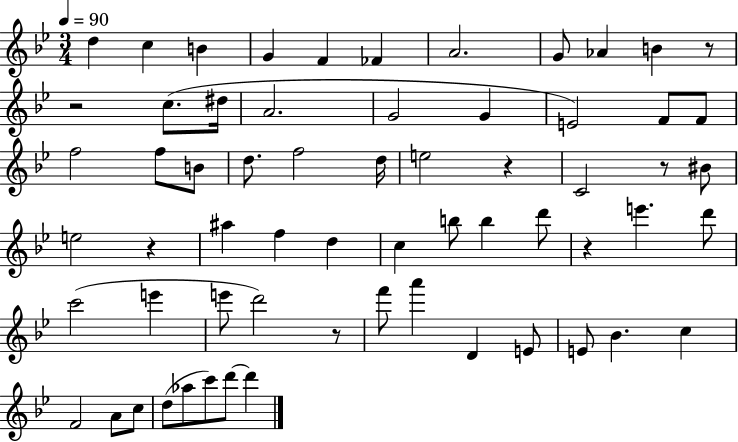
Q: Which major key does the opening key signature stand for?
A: Bb major